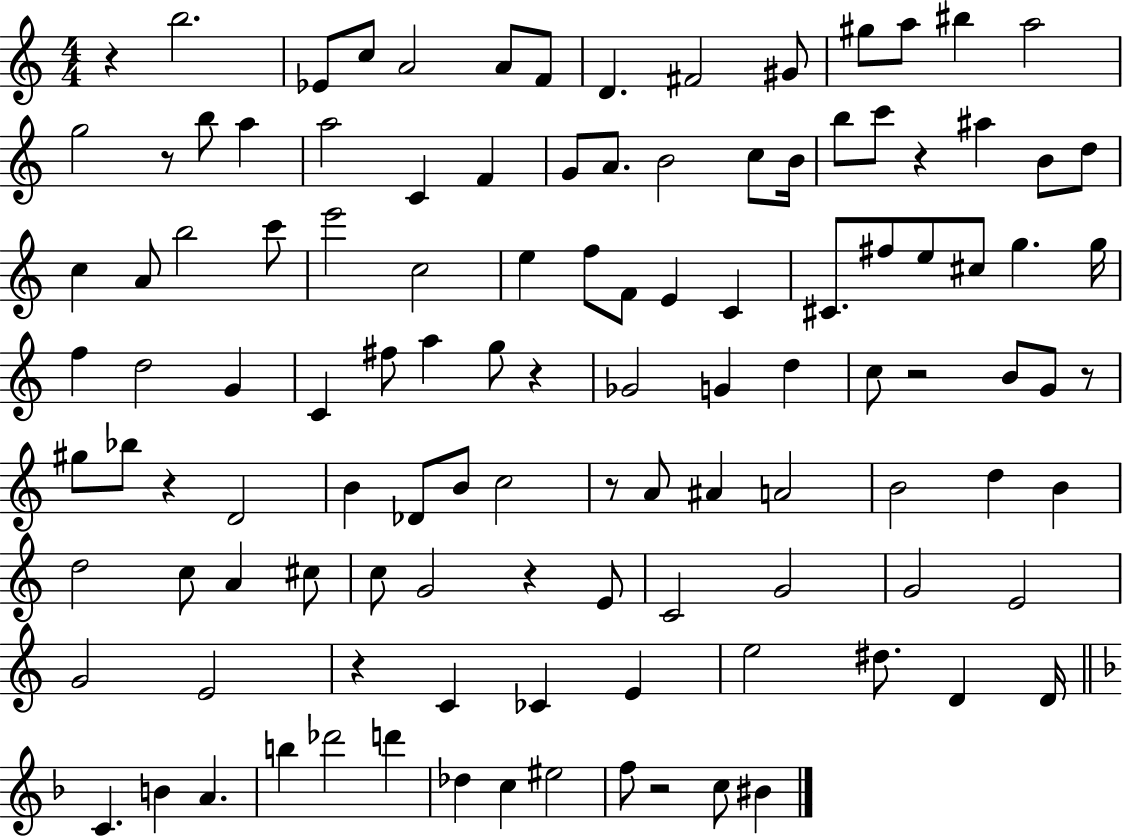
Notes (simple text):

R/q B5/h. Eb4/e C5/e A4/h A4/e F4/e D4/q. F#4/h G#4/e G#5/e A5/e B#5/q A5/h G5/h R/e B5/e A5/q A5/h C4/q F4/q G4/e A4/e. B4/h C5/e B4/s B5/e C6/e R/q A#5/q B4/e D5/e C5/q A4/e B5/h C6/e E6/h C5/h E5/q F5/e F4/e E4/q C4/q C#4/e. F#5/e E5/e C#5/e G5/q. G5/s F5/q D5/h G4/q C4/q F#5/e A5/q G5/e R/q Gb4/h G4/q D5/q C5/e R/h B4/e G4/e R/e G#5/e Bb5/e R/q D4/h B4/q Db4/e B4/e C5/h R/e A4/e A#4/q A4/h B4/h D5/q B4/q D5/h C5/e A4/q C#5/e C5/e G4/h R/q E4/e C4/h G4/h G4/h E4/h G4/h E4/h R/q C4/q Cb4/q E4/q E5/h D#5/e. D4/q D4/s C4/q. B4/q A4/q. B5/q Db6/h D6/q Db5/q C5/q E#5/h F5/e R/h C5/e B#4/q